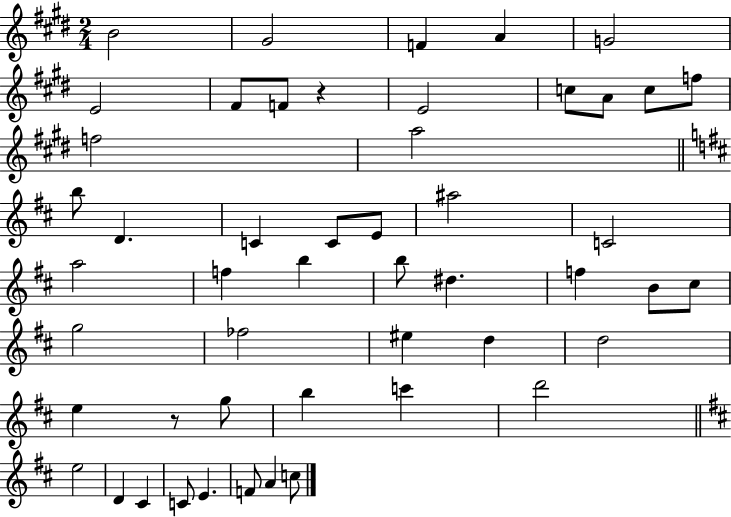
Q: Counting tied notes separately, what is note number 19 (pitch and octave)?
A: C4